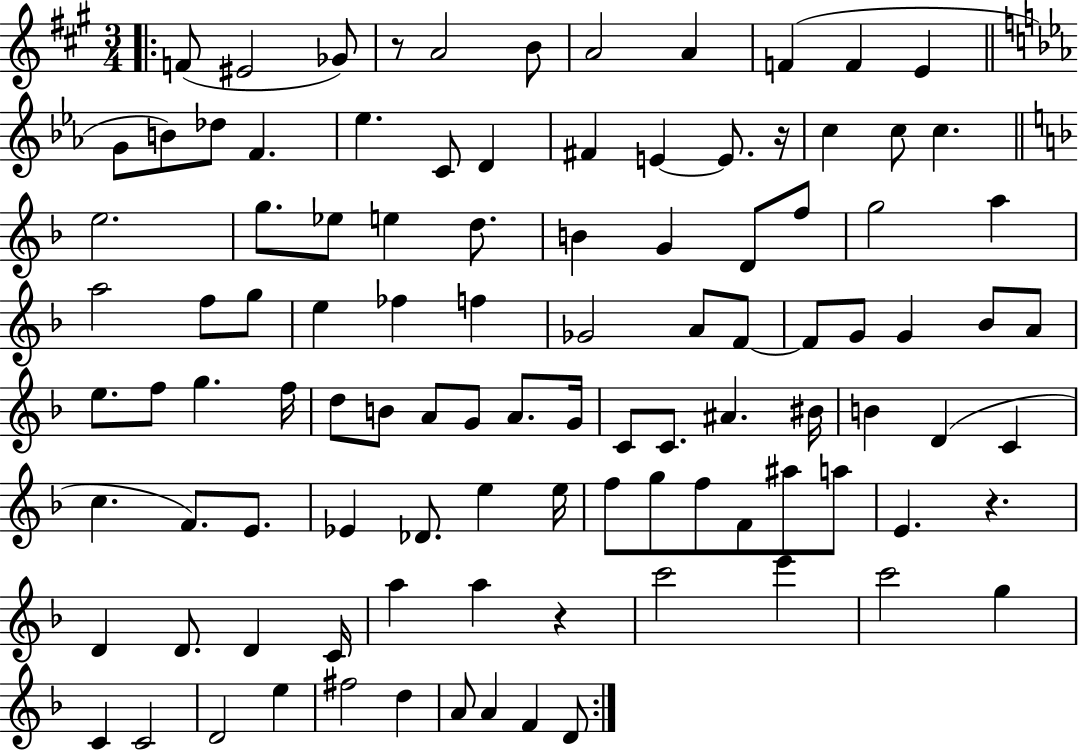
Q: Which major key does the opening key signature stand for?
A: A major